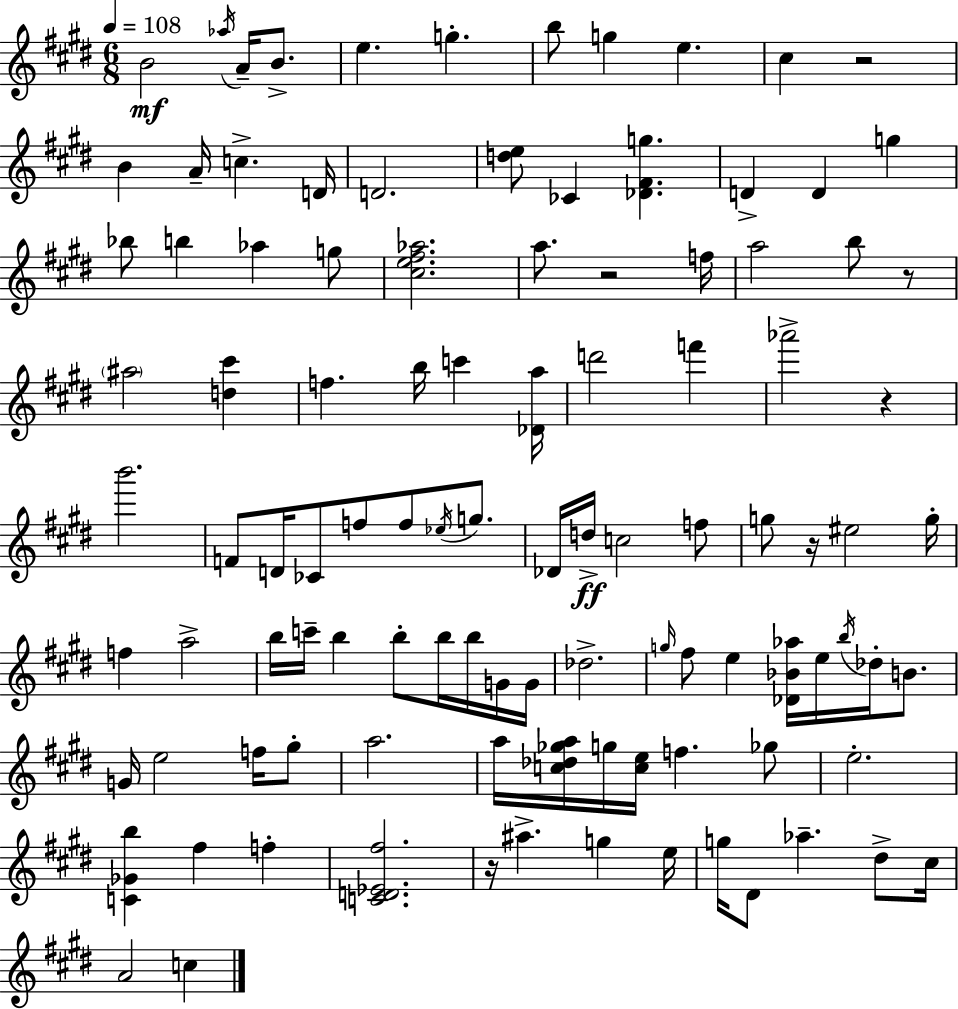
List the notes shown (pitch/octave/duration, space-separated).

B4/h {Ab5/s} A4/s B4/e. E5/q. G5/q. B5/e G5/q E5/q. C#5/q R/h B4/q A4/s C5/q. D4/s D4/h. [D5,E5]/e Cb4/q [Db4,F#4,G5]/q. D4/q D4/q G5/q Bb5/e B5/q Ab5/q G5/e [C#5,E5,F#5,Ab5]/h. A5/e. R/h F5/s A5/h B5/e R/e A#5/h [D5,C#6]/q F5/q. B5/s C6/q [Db4,A5]/s D6/h F6/q Ab6/h R/q B6/h. F4/e D4/s Cb4/e F5/e F5/e {Eb5/s} G5/e. Db4/s D5/s C5/h F5/e G5/e R/s E#5/h G5/s F5/q A5/h B5/s C6/s B5/q B5/e B5/s B5/s G4/s G4/s Db5/h. {G5/s} F#5/e E5/q [Db4,Bb4,Ab5]/s E5/s {B5/s} Db5/s B4/e. G4/s E5/h F5/s G#5/e A5/h. A5/s [C5,Db5,Gb5,A5]/s G5/s [C5,E5]/s F5/q. Gb5/e E5/h. [C4,Gb4,B5]/q F#5/q F5/q [C4,D4,Eb4,F#5]/h. R/s A#5/q. G5/q E5/s G5/s D#4/e Ab5/q. D#5/e C#5/s A4/h C5/q